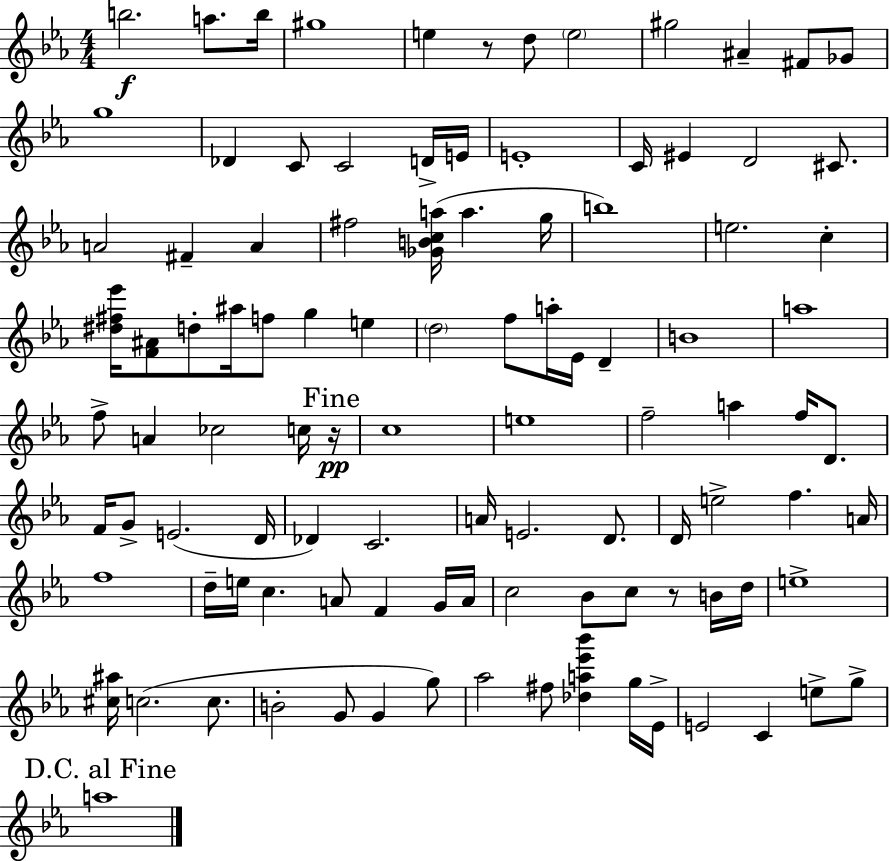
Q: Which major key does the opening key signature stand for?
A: Eb major